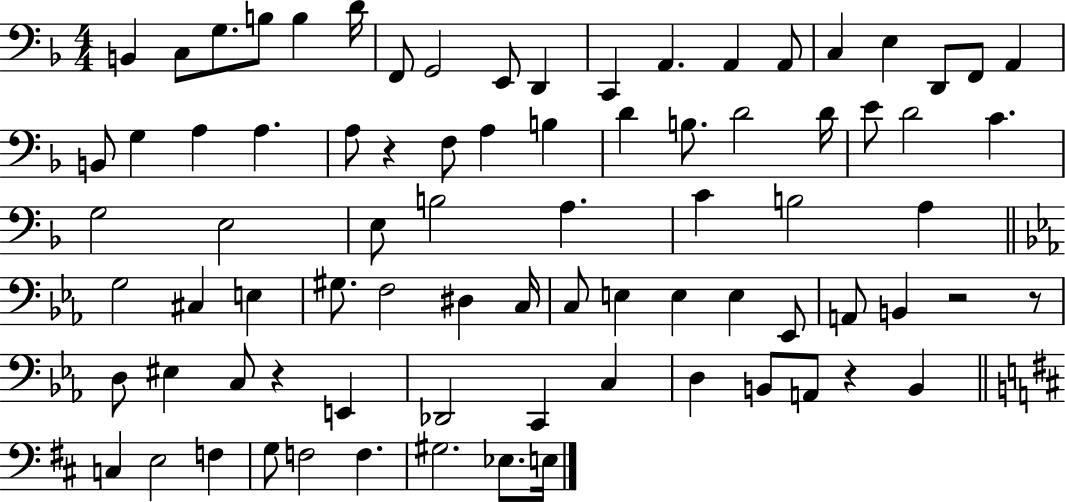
{
  \clef bass
  \numericTimeSignature
  \time 4/4
  \key f \major
  b,4 c8 g8. b8 b4 d'16 | f,8 g,2 e,8 d,4 | c,4 a,4. a,4 a,8 | c4 e4 d,8 f,8 a,4 | \break b,8 g4 a4 a4. | a8 r4 f8 a4 b4 | d'4 b8. d'2 d'16 | e'8 d'2 c'4. | \break g2 e2 | e8 b2 a4. | c'4 b2 a4 | \bar "||" \break \key ees \major g2 cis4 e4 | gis8. f2 dis4 c16 | c8 e4 e4 e4 ees,8 | a,8 b,4 r2 r8 | \break d8 eis4 c8 r4 e,4 | des,2 c,4 c4 | d4 b,8 a,8 r4 b,4 | \bar "||" \break \key d \major c4 e2 f4 | g8 f2 f4. | gis2. ees8. e16 | \bar "|."
}